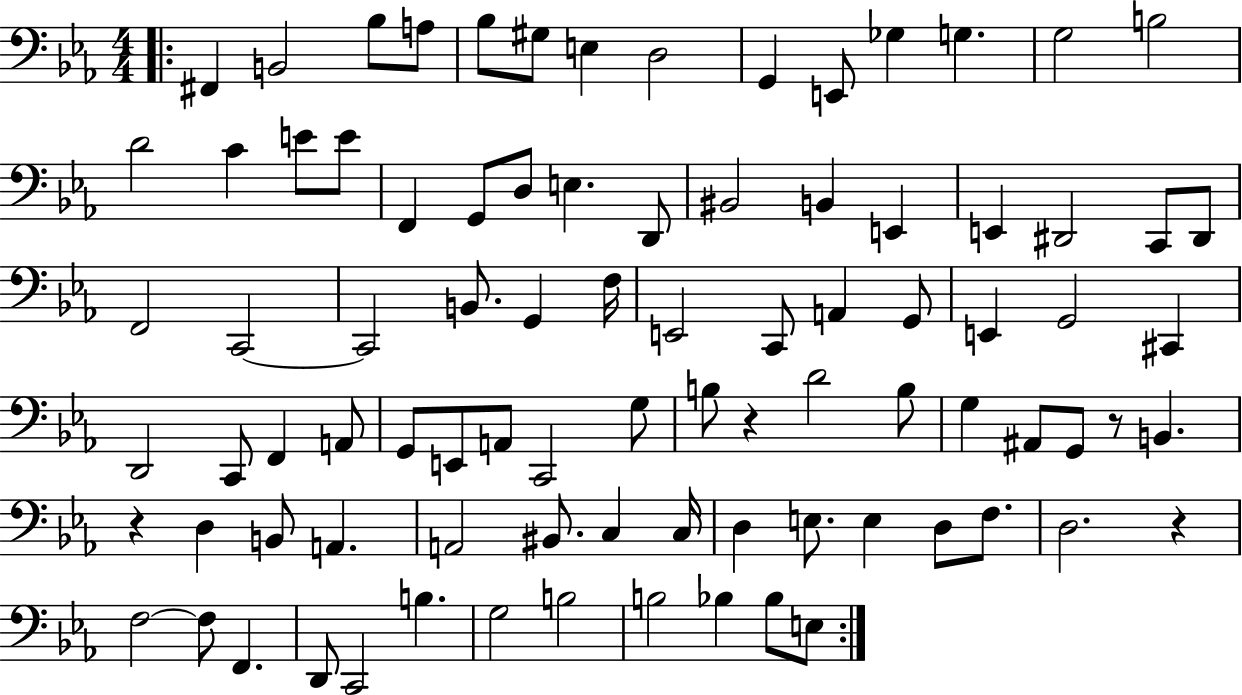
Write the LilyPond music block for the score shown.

{
  \clef bass
  \numericTimeSignature
  \time 4/4
  \key ees \major
  \repeat volta 2 { \bar ".|:" fis,4 b,2 bes8 a8 | bes8 gis8 e4 d2 | g,4 e,8 ges4 g4. | g2 b2 | \break d'2 c'4 e'8 e'8 | f,4 g,8 d8 e4. d,8 | bis,2 b,4 e,4 | e,4 dis,2 c,8 dis,8 | \break f,2 c,2~ | c,2 b,8. g,4 f16 | e,2 c,8 a,4 g,8 | e,4 g,2 cis,4 | \break d,2 c,8 f,4 a,8 | g,8 e,8 a,8 c,2 g8 | b8 r4 d'2 b8 | g4 ais,8 g,8 r8 b,4. | \break r4 d4 b,8 a,4. | a,2 bis,8. c4 c16 | d4 e8. e4 d8 f8. | d2. r4 | \break f2~ f8 f,4. | d,8 c,2 b4. | g2 b2 | b2 bes4 bes8 e8 | \break }
}